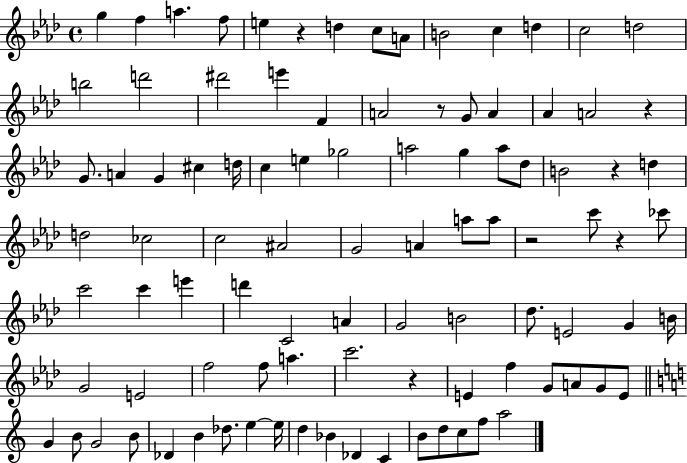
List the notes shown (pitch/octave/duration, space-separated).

G5/q F5/q A5/q. F5/e E5/q R/q D5/q C5/e A4/e B4/h C5/q D5/q C5/h D5/h B5/h D6/h D#6/h E6/q F4/q A4/h R/e G4/e A4/q Ab4/q A4/h R/q G4/e. A4/q G4/q C#5/q D5/s C5/q E5/q Gb5/h A5/h G5/q A5/e Db5/e B4/h R/q D5/q D5/h Cb5/h C5/h A#4/h G4/h A4/q A5/e A5/e R/h C6/e R/q Cb6/e C6/h C6/q E6/q D6/q C4/h A4/q G4/h B4/h Db5/e. E4/h G4/q B4/s G4/h E4/h F5/h F5/e A5/q. C6/h. R/q E4/q F5/q G4/e A4/e G4/e E4/e G4/q B4/e G4/h B4/e Db4/q B4/q Db5/e. E5/q E5/s D5/q Bb4/q Db4/q C4/q B4/e D5/e C5/e F5/e A5/h